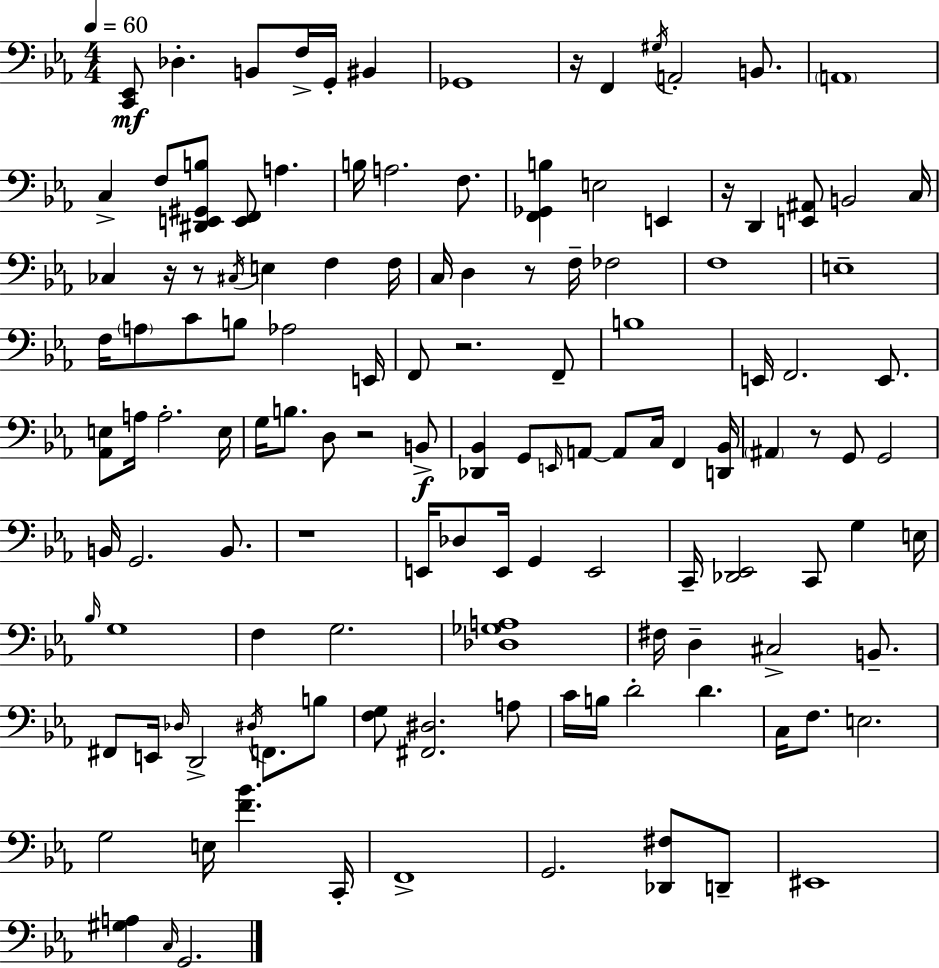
{
  \clef bass
  \numericTimeSignature
  \time 4/4
  \key c \minor
  \tempo 4 = 60
  <c, ees,>8\mf des4.-. b,8 f16-> g,16-. bis,4 | ges,1 | r16 f,4 \acciaccatura { gis16 } a,2-. b,8. | \parenthesize a,1 | \break c4-> f8 <dis, e, gis, b>8 <e, f,>8 a4. | b16 a2. f8. | <f, ges, b>4 e2 e,4 | r16 d,4 <e, ais,>8 b,2 c16 | \break ces4 r16 r8 \acciaccatura { cis16 } e4 f4 f16 | c16 d4 r8 f16-- fes2 | f1 | e1-- | \break f16 \parenthesize a8 c'8 b8 aes2 e,16 | f,8 r2. f,8-- | b1 | e,16 f,2. e,8. | \break <aes, e>8 a16 a2.-. e16 | g16 b8. d8 r2 b,8->\f | <des, bes,>4 g,8 \grace { e,16 } a,8~ a,8 c16 f,4 <d, bes,>16 | \parenthesize ais,4 r8 g,8 g,2 | \break b,16 g,2. b,8. | r1 | e,16 des8 e,16 g,4 e,2 | c,16-- <des, ees,>2 c,8 g4 e16 | \break \grace { bes16 } g1 | f4 g2. | <des ges a>1 | fis16 d4-- cis2-> b,8.-- | \break fis,8 e,16 \grace { des16 } d,2-> \acciaccatura { dis16 } f,8. b8 | <f g>8 <fis, dis>2. a8 | c'16 b16 d'2-. d'4. | c16 f8. e2. | \break g2 e16 <f' bes'>4. c,16-. | f,1-> | g,2. <des, fis>8 d,8-- | eis,1 | \break <gis a>4 \grace { c16 } g,2. | \bar "|."
}